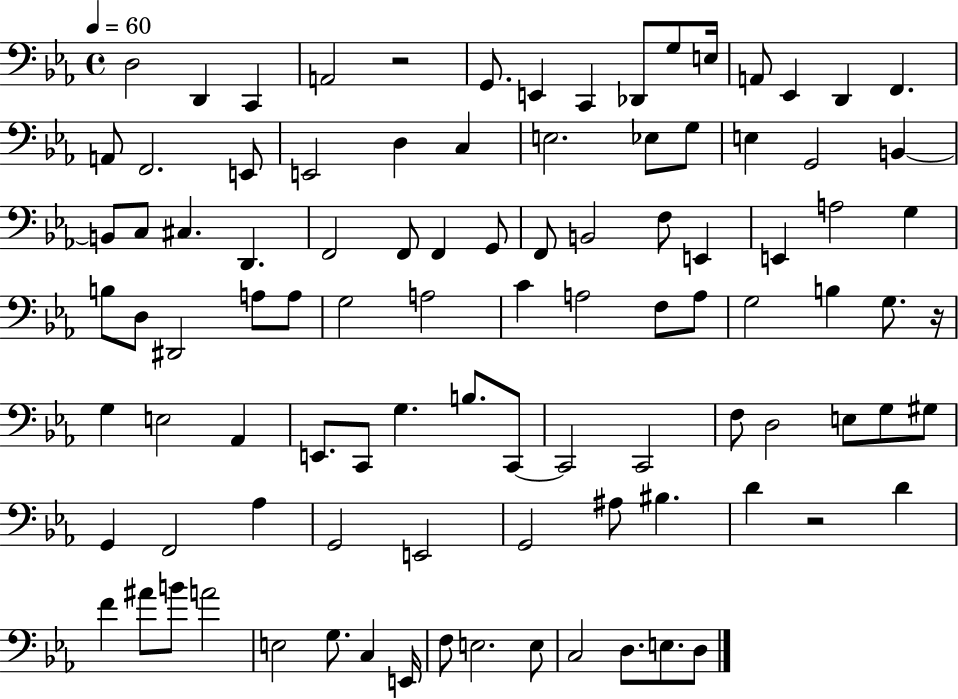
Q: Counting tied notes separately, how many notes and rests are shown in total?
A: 98